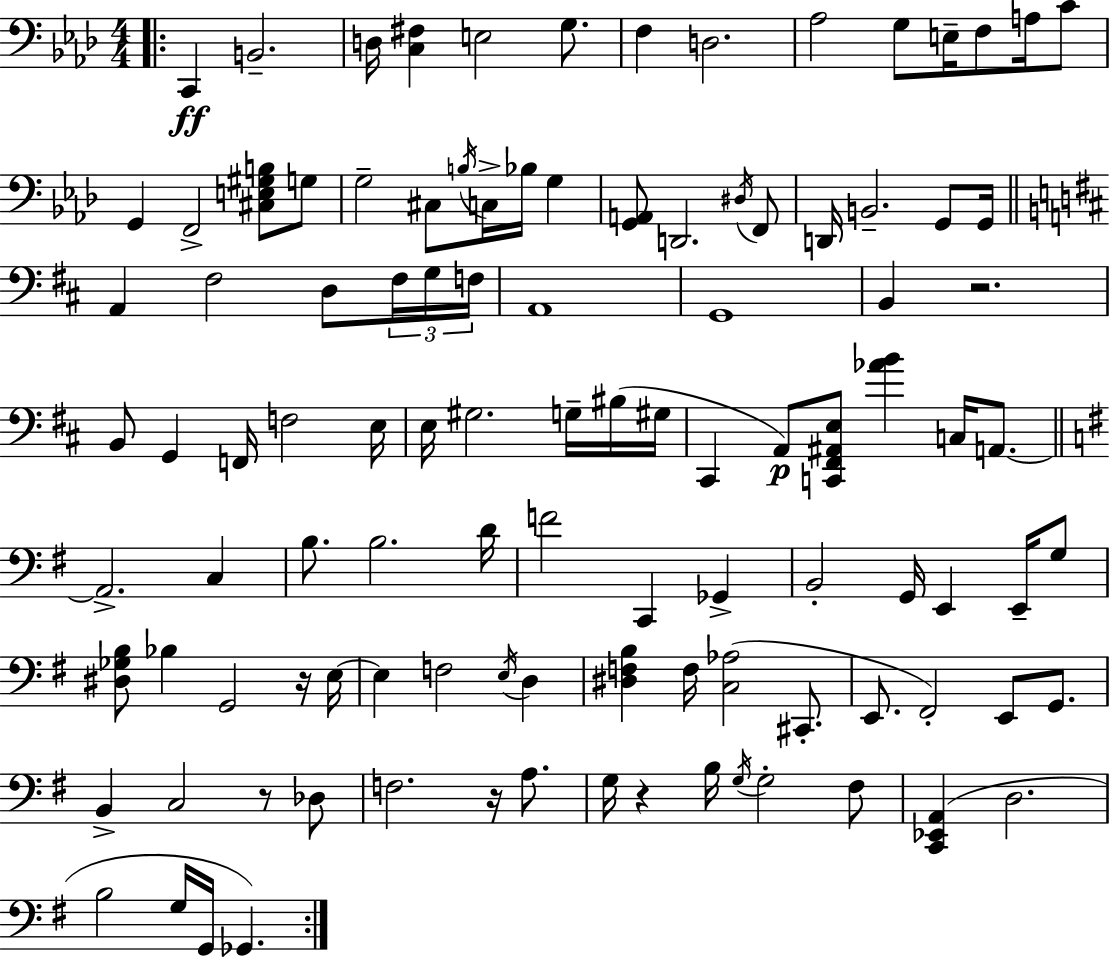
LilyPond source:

{
  \clef bass
  \numericTimeSignature
  \time 4/4
  \key aes \major
  \repeat volta 2 { \bar ".|:" c,4\ff b,2.-- | d16 <c fis>4 e2 g8. | f4 d2. | aes2 g8 e16-- f8 a16 c'8 | \break g,4 f,2-> <cis e gis b>8 g8 | g2-- cis8 \acciaccatura { b16 } c16-> bes16 g4 | <g, a,>8 d,2. \acciaccatura { dis16 } f,8 | d,16 b,2.-- g,8 g,16 | \break \bar "||" \break \key d \major a,4 fis2 d8 \tuplet 3/2 { fis16 g16 f16 } | a,1 | g,1 | b,4 r2. | \break b,8 g,4 f,16 f2 e16 | e16 gis2. g16-- bis16( gis16 | cis,4 a,8\p) <c, fis, ais, e>8 <aes' b'>4 c16 a,8.~ | \bar "||" \break \key e \minor a,2.-> c4 | b8. b2. d'16 | f'2 c,4 ges,4-> | b,2-. g,16 e,4 e,16-- g8 | \break <dis ges b>8 bes4 g,2 r16 e16~ | e4 f2 \acciaccatura { e16 } d4 | <dis f b>4 f16 <c aes>2( cis,8.-. | e,8. fis,2-.) e,8 g,8. | \break b,4-> c2 r8 des8 | f2. r16 a8. | g16 r4 b16 \acciaccatura { g16 } g2-. fis8 | <c, ees, a,>4( d2. | \break b2 g16 g,16 ges,4.) | }
}